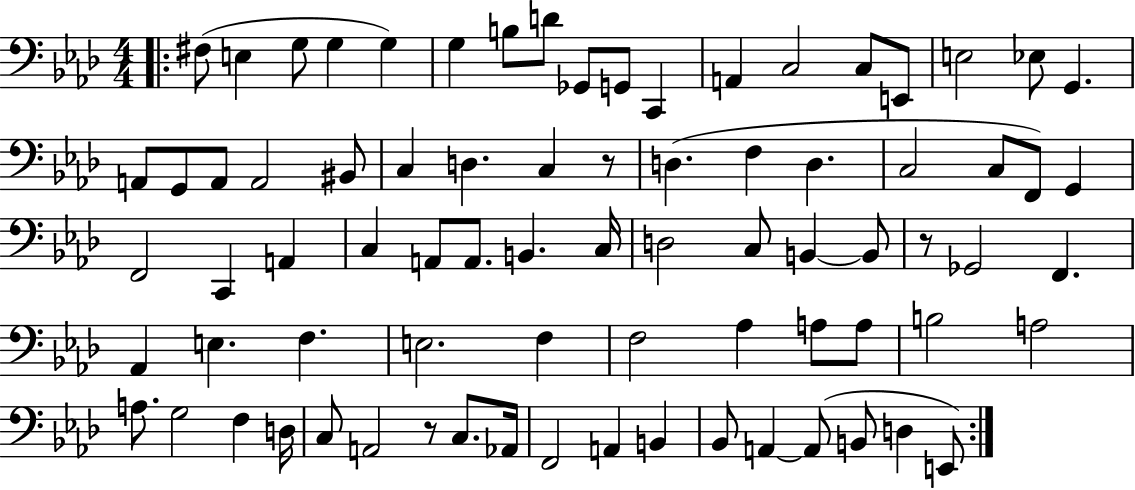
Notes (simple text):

F#3/e E3/q G3/e G3/q G3/q G3/q B3/e D4/e Gb2/e G2/e C2/q A2/q C3/h C3/e E2/e E3/h Eb3/e G2/q. A2/e G2/e A2/e A2/h B#2/e C3/q D3/q. C3/q R/e D3/q. F3/q D3/q. C3/h C3/e F2/e G2/q F2/h C2/q A2/q C3/q A2/e A2/e. B2/q. C3/s D3/h C3/e B2/q B2/e R/e Gb2/h F2/q. Ab2/q E3/q. F3/q. E3/h. F3/q F3/h Ab3/q A3/e A3/e B3/h A3/h A3/e. G3/h F3/q D3/s C3/e A2/h R/e C3/e. Ab2/s F2/h A2/q B2/q Bb2/e A2/q A2/e B2/e D3/q E2/e